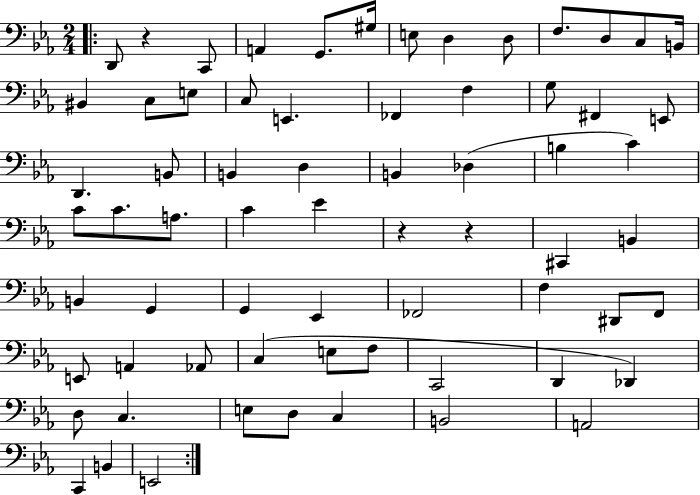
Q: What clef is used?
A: bass